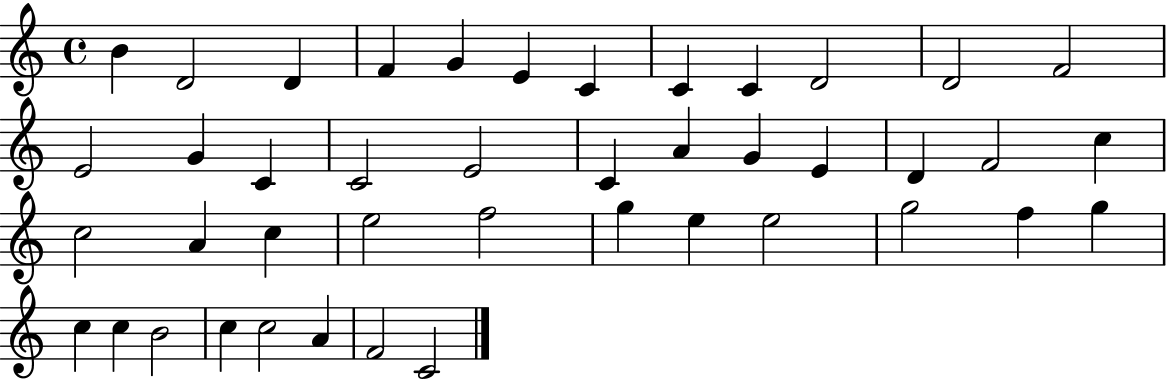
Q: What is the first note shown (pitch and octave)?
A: B4